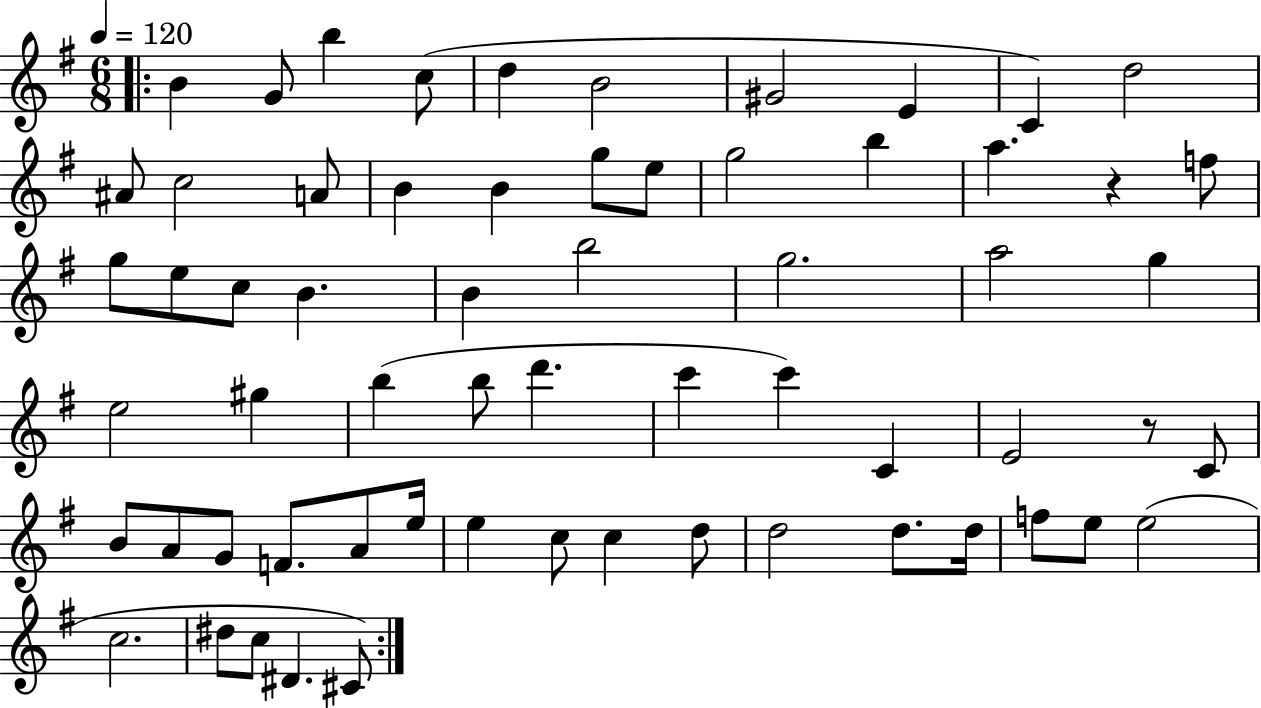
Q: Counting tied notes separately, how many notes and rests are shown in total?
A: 63